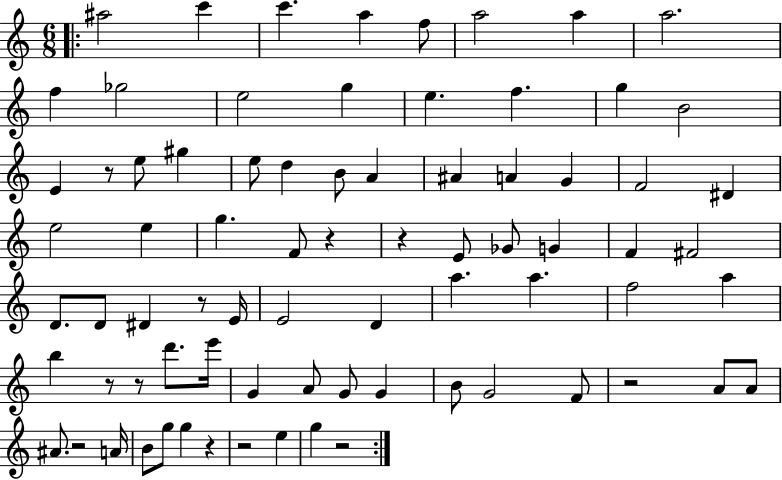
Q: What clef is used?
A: treble